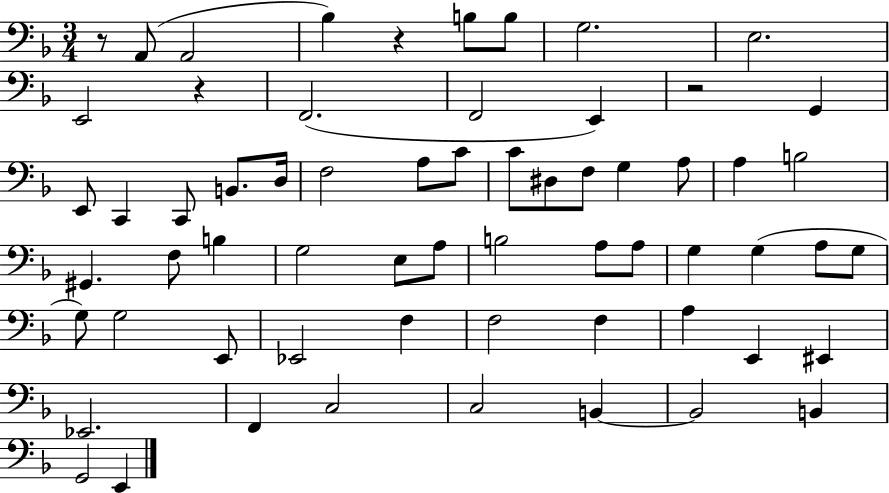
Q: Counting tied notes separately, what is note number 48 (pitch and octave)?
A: A3